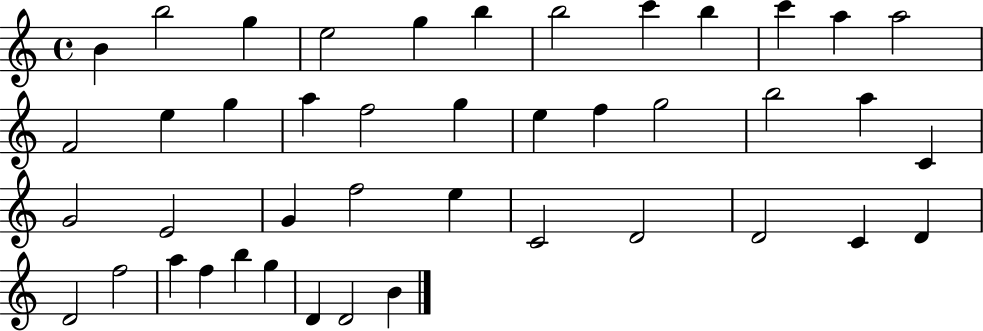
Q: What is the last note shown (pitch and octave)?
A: B4